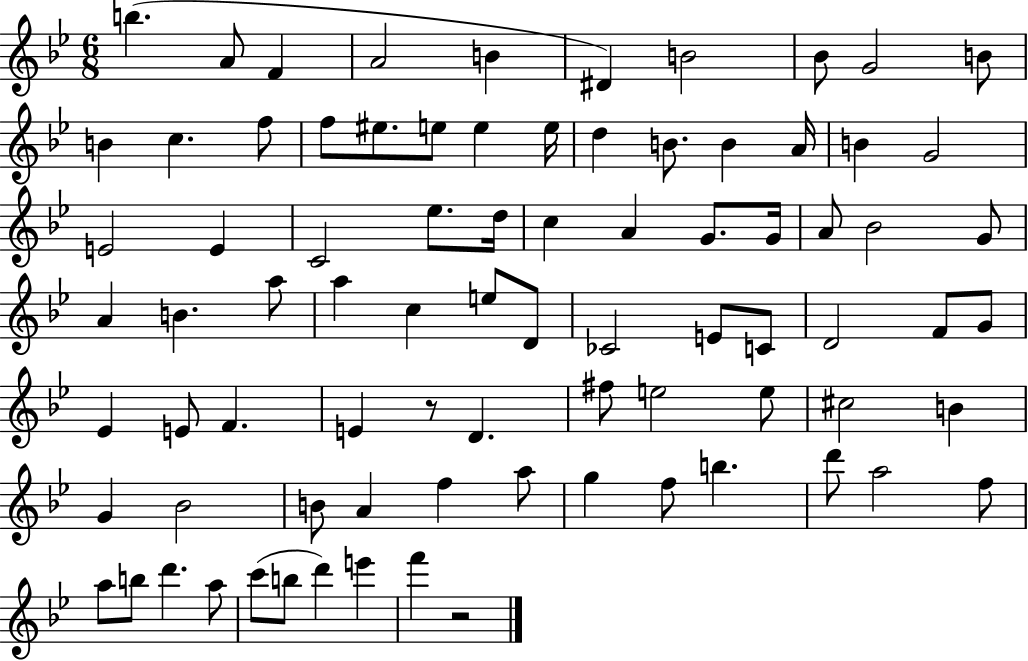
{
  \clef treble
  \numericTimeSignature
  \time 6/8
  \key bes \major
  b''4.( a'8 f'4 | a'2 b'4 | dis'4) b'2 | bes'8 g'2 b'8 | \break b'4 c''4. f''8 | f''8 eis''8. e''8 e''4 e''16 | d''4 b'8. b'4 a'16 | b'4 g'2 | \break e'2 e'4 | c'2 ees''8. d''16 | c''4 a'4 g'8. g'16 | a'8 bes'2 g'8 | \break a'4 b'4. a''8 | a''4 c''4 e''8 d'8 | ces'2 e'8 c'8 | d'2 f'8 g'8 | \break ees'4 e'8 f'4. | e'4 r8 d'4. | fis''8 e''2 e''8 | cis''2 b'4 | \break g'4 bes'2 | b'8 a'4 f''4 a''8 | g''4 f''8 b''4. | d'''8 a''2 f''8 | \break a''8 b''8 d'''4. a''8 | c'''8( b''8 d'''4) e'''4 | f'''4 r2 | \bar "|."
}